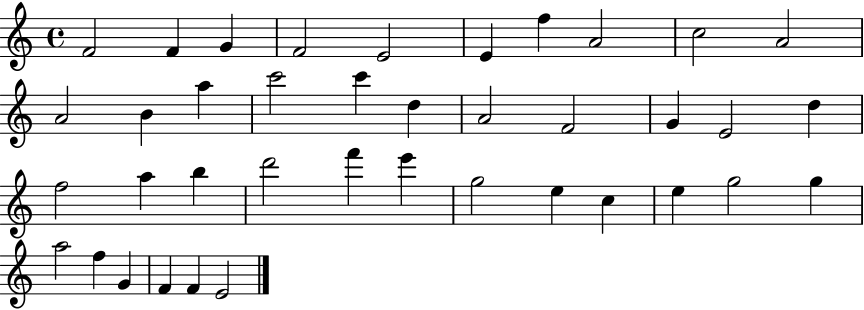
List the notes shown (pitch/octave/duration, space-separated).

F4/h F4/q G4/q F4/h E4/h E4/q F5/q A4/h C5/h A4/h A4/h B4/q A5/q C6/h C6/q D5/q A4/h F4/h G4/q E4/h D5/q F5/h A5/q B5/q D6/h F6/q E6/q G5/h E5/q C5/q E5/q G5/h G5/q A5/h F5/q G4/q F4/q F4/q E4/h